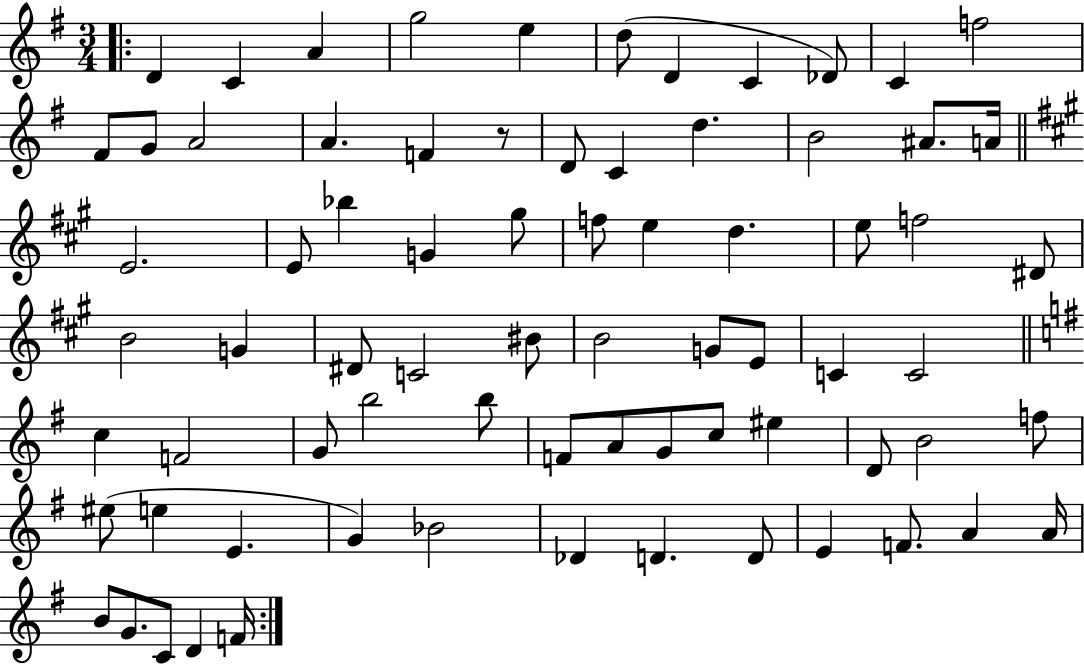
D4/q C4/q A4/q G5/h E5/q D5/e D4/q C4/q Db4/e C4/q F5/h F#4/e G4/e A4/h A4/q. F4/q R/e D4/e C4/q D5/q. B4/h A#4/e. A4/s E4/h. E4/e Bb5/q G4/q G#5/e F5/e E5/q D5/q. E5/e F5/h D#4/e B4/h G4/q D#4/e C4/h B#4/e B4/h G4/e E4/e C4/q C4/h C5/q F4/h G4/e B5/h B5/e F4/e A4/e G4/e C5/e E#5/q D4/e B4/h F5/e E#5/e E5/q E4/q. G4/q Bb4/h Db4/q D4/q. D4/e E4/q F4/e. A4/q A4/s B4/e G4/e. C4/e D4/q F4/s